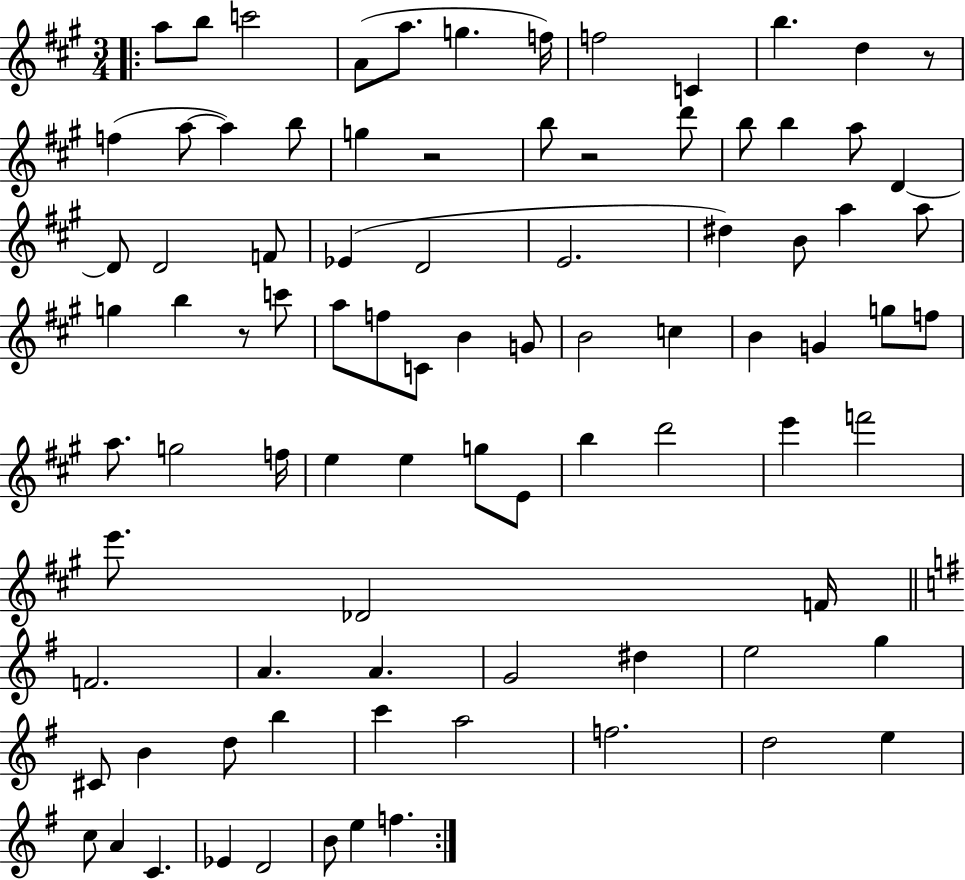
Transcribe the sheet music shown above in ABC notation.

X:1
T:
M:3/4
L:1/8
K:A
|: a b =c'4 | (A a3/2 =g3 =f/2) | =f4 =C2 | b3 d2 z |
(=f2 a- a2) b | =g2 z4 | b z4 d' | b b2 a D2- |
D D4 =F | (_E2 D4 | E6 | ^d2) B a2 a |
=g2 b2 z =c' | a =f =C B2 =G | B4 =c2 | B2 =G2 =g =f |
a3/2 =g4 =f/2 | e2 e2 =g E | b2 d'4 | e'2 =f'4 |
e'3/2 _D4 =F/2 ||
K:Em
=F6 | A3 A3 | G4 ^d2 | e4 g2 |
^C B2 d b2 | c'2 a4 | =f6 | d4 e2 |
c A2 C3 | _E2 D4 | B e2 =f3 :|